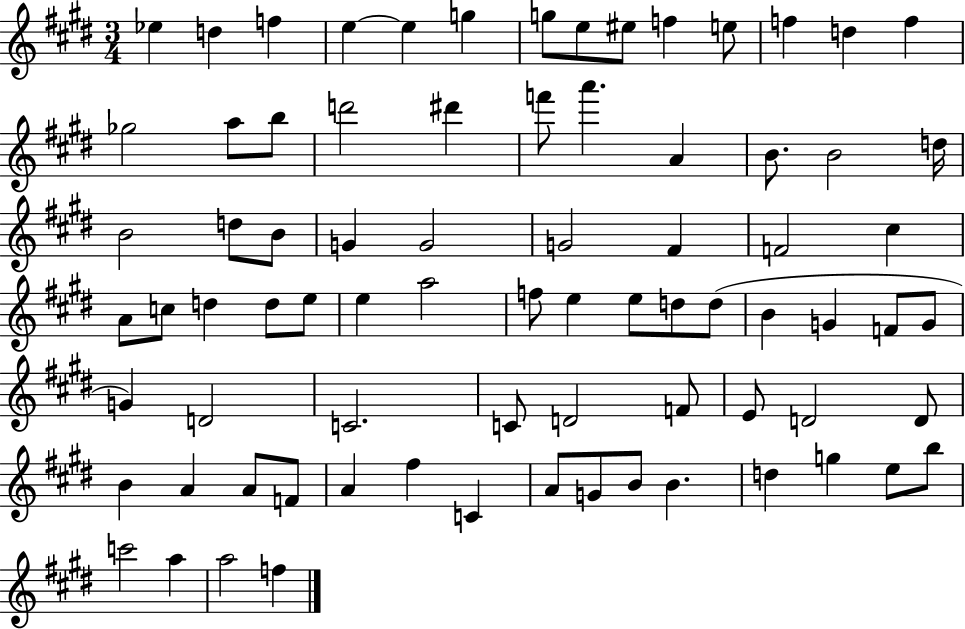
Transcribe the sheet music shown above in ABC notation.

X:1
T:
M:3/4
L:1/8
K:E
_e2 =d2 =f2 | e2- e2 =g2 | =g e ^e =f2 =e | =f2 =d2 =f2 |
_g4 a b | =d'4 ^d'2 | =f' a'3 A2 | B3/2 B4 =d/2 |
B4 =d B | =G2 =G4 | =G4 F2 | =F4 c2 |
A =c =d2 =d e | e2 a4 | =f e2 e =d (=d | B2 =G2 =F =G |
=G2) =D4 | =C6 | =C =D4 =F | E =D4 =D |
B2 A2 A =F | A2 f2 =C2 | A =G B B3 | =d2 =g2 e b |
=c'4 a2 | a4 =f2 |]